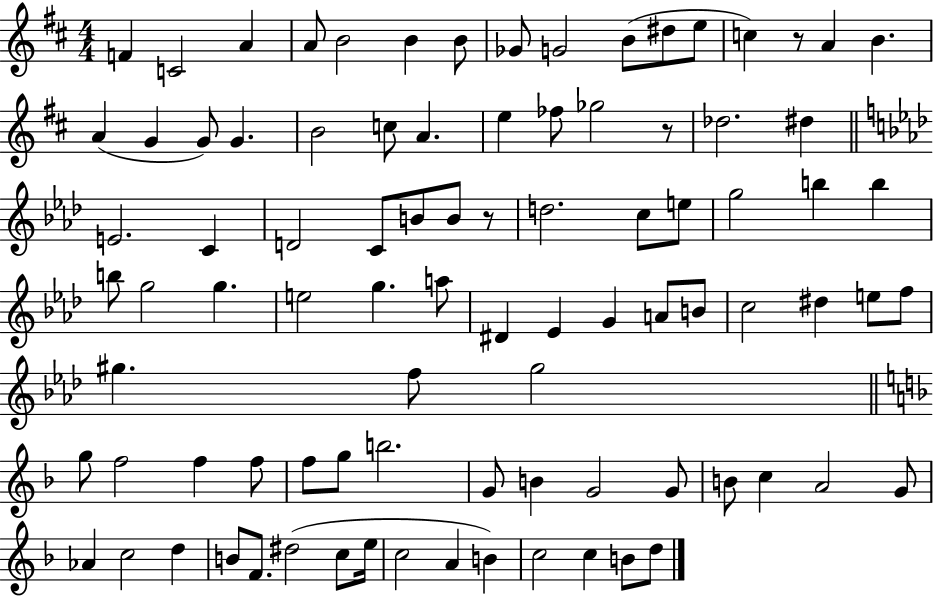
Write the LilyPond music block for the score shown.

{
  \clef treble
  \numericTimeSignature
  \time 4/4
  \key d \major
  f'4 c'2 a'4 | a'8 b'2 b'4 b'8 | ges'8 g'2 b'8( dis''8 e''8 | c''4) r8 a'4 b'4. | \break a'4( g'4 g'8) g'4. | b'2 c''8 a'4. | e''4 fes''8 ges''2 r8 | des''2. dis''4 | \break \bar "||" \break \key f \minor e'2. c'4 | d'2 c'8 b'8 b'8 r8 | d''2. c''8 e''8 | g''2 b''4 b''4 | \break b''8 g''2 g''4. | e''2 g''4. a''8 | dis'4 ees'4 g'4 a'8 b'8 | c''2 dis''4 e''8 f''8 | \break gis''4. f''8 gis''2 | \bar "||" \break \key f \major g''8 f''2 f''4 f''8 | f''8 g''8 b''2. | g'8 b'4 g'2 g'8 | b'8 c''4 a'2 g'8 | \break aes'4 c''2 d''4 | b'8 f'8. dis''2( c''8 e''16 | c''2 a'4 b'4) | c''2 c''4 b'8 d''8 | \break \bar "|."
}